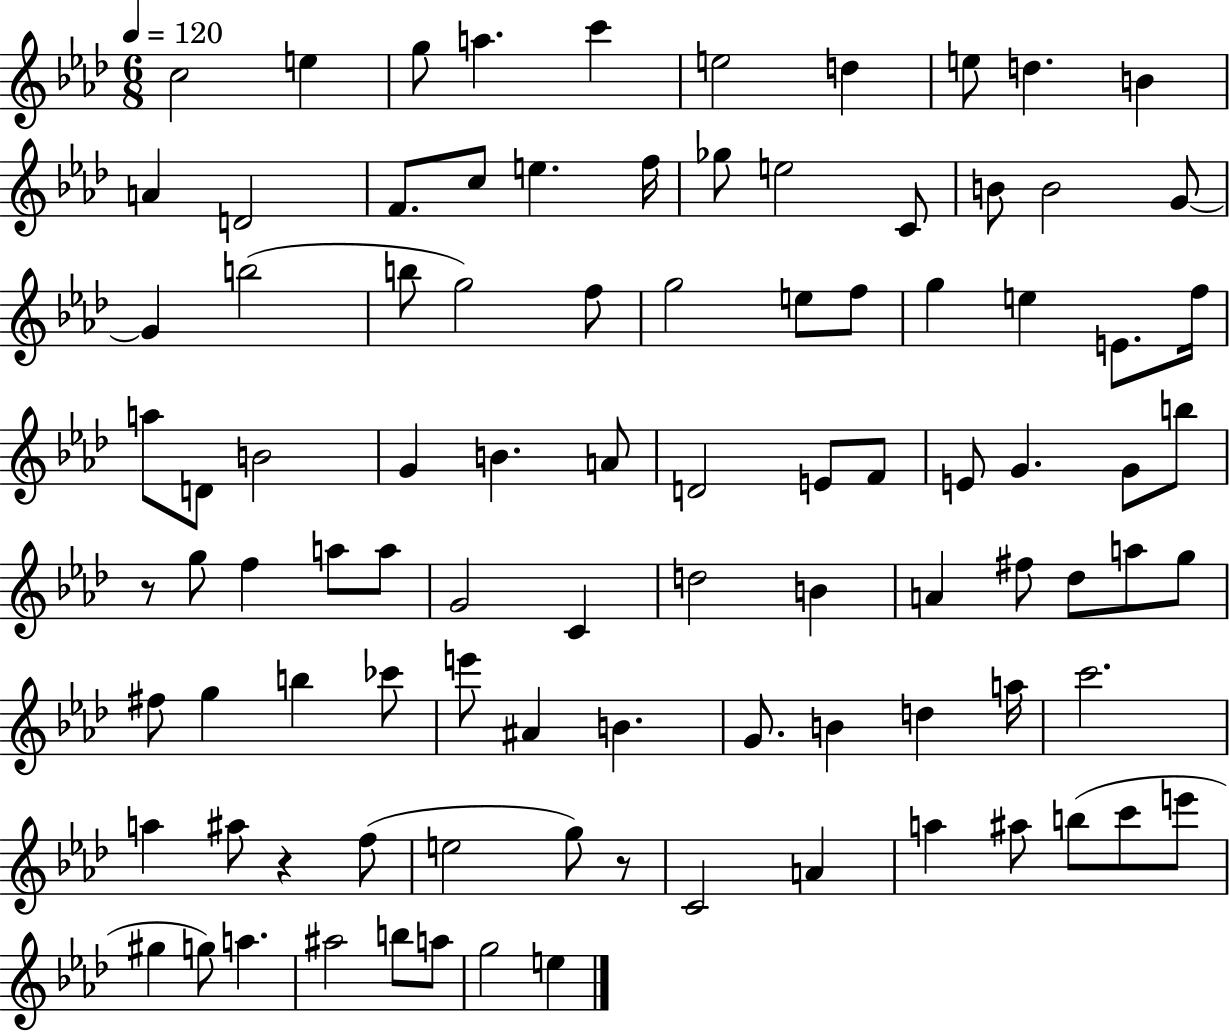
X:1
T:
M:6/8
L:1/8
Q:1/4=120
K:Ab
c4 =e2 | g =a3 c'2 | =e4 =d2 | =e =d3 =B2 |
=A2 =D4 | F3/2 c =e3 f/2 | _g =e4 C | =B =B4 G- |
G2 (=b4 | =b g4) f | g4 =e f | g2 =e2 =E3/2 f/2 |
=a =D =B4 | G2 =B3 =A | =D4 =E F | =E G3 G =b |
z g f2 =a =a | G4 C2 | =d4 =B2 | =A2 ^f d =a g |
^f g2 =b2 _c' | =e' ^A2 =B3 | G3/2 =B2 =d2 =a/2 | c'6 |
=a2 ^a z2 (f | =e4 g) z | C4 =A2 | =a2 ^a (=b c' =e' |
^g2 =g) =a3 | ^a4 =b =a | g4 =e2 |]